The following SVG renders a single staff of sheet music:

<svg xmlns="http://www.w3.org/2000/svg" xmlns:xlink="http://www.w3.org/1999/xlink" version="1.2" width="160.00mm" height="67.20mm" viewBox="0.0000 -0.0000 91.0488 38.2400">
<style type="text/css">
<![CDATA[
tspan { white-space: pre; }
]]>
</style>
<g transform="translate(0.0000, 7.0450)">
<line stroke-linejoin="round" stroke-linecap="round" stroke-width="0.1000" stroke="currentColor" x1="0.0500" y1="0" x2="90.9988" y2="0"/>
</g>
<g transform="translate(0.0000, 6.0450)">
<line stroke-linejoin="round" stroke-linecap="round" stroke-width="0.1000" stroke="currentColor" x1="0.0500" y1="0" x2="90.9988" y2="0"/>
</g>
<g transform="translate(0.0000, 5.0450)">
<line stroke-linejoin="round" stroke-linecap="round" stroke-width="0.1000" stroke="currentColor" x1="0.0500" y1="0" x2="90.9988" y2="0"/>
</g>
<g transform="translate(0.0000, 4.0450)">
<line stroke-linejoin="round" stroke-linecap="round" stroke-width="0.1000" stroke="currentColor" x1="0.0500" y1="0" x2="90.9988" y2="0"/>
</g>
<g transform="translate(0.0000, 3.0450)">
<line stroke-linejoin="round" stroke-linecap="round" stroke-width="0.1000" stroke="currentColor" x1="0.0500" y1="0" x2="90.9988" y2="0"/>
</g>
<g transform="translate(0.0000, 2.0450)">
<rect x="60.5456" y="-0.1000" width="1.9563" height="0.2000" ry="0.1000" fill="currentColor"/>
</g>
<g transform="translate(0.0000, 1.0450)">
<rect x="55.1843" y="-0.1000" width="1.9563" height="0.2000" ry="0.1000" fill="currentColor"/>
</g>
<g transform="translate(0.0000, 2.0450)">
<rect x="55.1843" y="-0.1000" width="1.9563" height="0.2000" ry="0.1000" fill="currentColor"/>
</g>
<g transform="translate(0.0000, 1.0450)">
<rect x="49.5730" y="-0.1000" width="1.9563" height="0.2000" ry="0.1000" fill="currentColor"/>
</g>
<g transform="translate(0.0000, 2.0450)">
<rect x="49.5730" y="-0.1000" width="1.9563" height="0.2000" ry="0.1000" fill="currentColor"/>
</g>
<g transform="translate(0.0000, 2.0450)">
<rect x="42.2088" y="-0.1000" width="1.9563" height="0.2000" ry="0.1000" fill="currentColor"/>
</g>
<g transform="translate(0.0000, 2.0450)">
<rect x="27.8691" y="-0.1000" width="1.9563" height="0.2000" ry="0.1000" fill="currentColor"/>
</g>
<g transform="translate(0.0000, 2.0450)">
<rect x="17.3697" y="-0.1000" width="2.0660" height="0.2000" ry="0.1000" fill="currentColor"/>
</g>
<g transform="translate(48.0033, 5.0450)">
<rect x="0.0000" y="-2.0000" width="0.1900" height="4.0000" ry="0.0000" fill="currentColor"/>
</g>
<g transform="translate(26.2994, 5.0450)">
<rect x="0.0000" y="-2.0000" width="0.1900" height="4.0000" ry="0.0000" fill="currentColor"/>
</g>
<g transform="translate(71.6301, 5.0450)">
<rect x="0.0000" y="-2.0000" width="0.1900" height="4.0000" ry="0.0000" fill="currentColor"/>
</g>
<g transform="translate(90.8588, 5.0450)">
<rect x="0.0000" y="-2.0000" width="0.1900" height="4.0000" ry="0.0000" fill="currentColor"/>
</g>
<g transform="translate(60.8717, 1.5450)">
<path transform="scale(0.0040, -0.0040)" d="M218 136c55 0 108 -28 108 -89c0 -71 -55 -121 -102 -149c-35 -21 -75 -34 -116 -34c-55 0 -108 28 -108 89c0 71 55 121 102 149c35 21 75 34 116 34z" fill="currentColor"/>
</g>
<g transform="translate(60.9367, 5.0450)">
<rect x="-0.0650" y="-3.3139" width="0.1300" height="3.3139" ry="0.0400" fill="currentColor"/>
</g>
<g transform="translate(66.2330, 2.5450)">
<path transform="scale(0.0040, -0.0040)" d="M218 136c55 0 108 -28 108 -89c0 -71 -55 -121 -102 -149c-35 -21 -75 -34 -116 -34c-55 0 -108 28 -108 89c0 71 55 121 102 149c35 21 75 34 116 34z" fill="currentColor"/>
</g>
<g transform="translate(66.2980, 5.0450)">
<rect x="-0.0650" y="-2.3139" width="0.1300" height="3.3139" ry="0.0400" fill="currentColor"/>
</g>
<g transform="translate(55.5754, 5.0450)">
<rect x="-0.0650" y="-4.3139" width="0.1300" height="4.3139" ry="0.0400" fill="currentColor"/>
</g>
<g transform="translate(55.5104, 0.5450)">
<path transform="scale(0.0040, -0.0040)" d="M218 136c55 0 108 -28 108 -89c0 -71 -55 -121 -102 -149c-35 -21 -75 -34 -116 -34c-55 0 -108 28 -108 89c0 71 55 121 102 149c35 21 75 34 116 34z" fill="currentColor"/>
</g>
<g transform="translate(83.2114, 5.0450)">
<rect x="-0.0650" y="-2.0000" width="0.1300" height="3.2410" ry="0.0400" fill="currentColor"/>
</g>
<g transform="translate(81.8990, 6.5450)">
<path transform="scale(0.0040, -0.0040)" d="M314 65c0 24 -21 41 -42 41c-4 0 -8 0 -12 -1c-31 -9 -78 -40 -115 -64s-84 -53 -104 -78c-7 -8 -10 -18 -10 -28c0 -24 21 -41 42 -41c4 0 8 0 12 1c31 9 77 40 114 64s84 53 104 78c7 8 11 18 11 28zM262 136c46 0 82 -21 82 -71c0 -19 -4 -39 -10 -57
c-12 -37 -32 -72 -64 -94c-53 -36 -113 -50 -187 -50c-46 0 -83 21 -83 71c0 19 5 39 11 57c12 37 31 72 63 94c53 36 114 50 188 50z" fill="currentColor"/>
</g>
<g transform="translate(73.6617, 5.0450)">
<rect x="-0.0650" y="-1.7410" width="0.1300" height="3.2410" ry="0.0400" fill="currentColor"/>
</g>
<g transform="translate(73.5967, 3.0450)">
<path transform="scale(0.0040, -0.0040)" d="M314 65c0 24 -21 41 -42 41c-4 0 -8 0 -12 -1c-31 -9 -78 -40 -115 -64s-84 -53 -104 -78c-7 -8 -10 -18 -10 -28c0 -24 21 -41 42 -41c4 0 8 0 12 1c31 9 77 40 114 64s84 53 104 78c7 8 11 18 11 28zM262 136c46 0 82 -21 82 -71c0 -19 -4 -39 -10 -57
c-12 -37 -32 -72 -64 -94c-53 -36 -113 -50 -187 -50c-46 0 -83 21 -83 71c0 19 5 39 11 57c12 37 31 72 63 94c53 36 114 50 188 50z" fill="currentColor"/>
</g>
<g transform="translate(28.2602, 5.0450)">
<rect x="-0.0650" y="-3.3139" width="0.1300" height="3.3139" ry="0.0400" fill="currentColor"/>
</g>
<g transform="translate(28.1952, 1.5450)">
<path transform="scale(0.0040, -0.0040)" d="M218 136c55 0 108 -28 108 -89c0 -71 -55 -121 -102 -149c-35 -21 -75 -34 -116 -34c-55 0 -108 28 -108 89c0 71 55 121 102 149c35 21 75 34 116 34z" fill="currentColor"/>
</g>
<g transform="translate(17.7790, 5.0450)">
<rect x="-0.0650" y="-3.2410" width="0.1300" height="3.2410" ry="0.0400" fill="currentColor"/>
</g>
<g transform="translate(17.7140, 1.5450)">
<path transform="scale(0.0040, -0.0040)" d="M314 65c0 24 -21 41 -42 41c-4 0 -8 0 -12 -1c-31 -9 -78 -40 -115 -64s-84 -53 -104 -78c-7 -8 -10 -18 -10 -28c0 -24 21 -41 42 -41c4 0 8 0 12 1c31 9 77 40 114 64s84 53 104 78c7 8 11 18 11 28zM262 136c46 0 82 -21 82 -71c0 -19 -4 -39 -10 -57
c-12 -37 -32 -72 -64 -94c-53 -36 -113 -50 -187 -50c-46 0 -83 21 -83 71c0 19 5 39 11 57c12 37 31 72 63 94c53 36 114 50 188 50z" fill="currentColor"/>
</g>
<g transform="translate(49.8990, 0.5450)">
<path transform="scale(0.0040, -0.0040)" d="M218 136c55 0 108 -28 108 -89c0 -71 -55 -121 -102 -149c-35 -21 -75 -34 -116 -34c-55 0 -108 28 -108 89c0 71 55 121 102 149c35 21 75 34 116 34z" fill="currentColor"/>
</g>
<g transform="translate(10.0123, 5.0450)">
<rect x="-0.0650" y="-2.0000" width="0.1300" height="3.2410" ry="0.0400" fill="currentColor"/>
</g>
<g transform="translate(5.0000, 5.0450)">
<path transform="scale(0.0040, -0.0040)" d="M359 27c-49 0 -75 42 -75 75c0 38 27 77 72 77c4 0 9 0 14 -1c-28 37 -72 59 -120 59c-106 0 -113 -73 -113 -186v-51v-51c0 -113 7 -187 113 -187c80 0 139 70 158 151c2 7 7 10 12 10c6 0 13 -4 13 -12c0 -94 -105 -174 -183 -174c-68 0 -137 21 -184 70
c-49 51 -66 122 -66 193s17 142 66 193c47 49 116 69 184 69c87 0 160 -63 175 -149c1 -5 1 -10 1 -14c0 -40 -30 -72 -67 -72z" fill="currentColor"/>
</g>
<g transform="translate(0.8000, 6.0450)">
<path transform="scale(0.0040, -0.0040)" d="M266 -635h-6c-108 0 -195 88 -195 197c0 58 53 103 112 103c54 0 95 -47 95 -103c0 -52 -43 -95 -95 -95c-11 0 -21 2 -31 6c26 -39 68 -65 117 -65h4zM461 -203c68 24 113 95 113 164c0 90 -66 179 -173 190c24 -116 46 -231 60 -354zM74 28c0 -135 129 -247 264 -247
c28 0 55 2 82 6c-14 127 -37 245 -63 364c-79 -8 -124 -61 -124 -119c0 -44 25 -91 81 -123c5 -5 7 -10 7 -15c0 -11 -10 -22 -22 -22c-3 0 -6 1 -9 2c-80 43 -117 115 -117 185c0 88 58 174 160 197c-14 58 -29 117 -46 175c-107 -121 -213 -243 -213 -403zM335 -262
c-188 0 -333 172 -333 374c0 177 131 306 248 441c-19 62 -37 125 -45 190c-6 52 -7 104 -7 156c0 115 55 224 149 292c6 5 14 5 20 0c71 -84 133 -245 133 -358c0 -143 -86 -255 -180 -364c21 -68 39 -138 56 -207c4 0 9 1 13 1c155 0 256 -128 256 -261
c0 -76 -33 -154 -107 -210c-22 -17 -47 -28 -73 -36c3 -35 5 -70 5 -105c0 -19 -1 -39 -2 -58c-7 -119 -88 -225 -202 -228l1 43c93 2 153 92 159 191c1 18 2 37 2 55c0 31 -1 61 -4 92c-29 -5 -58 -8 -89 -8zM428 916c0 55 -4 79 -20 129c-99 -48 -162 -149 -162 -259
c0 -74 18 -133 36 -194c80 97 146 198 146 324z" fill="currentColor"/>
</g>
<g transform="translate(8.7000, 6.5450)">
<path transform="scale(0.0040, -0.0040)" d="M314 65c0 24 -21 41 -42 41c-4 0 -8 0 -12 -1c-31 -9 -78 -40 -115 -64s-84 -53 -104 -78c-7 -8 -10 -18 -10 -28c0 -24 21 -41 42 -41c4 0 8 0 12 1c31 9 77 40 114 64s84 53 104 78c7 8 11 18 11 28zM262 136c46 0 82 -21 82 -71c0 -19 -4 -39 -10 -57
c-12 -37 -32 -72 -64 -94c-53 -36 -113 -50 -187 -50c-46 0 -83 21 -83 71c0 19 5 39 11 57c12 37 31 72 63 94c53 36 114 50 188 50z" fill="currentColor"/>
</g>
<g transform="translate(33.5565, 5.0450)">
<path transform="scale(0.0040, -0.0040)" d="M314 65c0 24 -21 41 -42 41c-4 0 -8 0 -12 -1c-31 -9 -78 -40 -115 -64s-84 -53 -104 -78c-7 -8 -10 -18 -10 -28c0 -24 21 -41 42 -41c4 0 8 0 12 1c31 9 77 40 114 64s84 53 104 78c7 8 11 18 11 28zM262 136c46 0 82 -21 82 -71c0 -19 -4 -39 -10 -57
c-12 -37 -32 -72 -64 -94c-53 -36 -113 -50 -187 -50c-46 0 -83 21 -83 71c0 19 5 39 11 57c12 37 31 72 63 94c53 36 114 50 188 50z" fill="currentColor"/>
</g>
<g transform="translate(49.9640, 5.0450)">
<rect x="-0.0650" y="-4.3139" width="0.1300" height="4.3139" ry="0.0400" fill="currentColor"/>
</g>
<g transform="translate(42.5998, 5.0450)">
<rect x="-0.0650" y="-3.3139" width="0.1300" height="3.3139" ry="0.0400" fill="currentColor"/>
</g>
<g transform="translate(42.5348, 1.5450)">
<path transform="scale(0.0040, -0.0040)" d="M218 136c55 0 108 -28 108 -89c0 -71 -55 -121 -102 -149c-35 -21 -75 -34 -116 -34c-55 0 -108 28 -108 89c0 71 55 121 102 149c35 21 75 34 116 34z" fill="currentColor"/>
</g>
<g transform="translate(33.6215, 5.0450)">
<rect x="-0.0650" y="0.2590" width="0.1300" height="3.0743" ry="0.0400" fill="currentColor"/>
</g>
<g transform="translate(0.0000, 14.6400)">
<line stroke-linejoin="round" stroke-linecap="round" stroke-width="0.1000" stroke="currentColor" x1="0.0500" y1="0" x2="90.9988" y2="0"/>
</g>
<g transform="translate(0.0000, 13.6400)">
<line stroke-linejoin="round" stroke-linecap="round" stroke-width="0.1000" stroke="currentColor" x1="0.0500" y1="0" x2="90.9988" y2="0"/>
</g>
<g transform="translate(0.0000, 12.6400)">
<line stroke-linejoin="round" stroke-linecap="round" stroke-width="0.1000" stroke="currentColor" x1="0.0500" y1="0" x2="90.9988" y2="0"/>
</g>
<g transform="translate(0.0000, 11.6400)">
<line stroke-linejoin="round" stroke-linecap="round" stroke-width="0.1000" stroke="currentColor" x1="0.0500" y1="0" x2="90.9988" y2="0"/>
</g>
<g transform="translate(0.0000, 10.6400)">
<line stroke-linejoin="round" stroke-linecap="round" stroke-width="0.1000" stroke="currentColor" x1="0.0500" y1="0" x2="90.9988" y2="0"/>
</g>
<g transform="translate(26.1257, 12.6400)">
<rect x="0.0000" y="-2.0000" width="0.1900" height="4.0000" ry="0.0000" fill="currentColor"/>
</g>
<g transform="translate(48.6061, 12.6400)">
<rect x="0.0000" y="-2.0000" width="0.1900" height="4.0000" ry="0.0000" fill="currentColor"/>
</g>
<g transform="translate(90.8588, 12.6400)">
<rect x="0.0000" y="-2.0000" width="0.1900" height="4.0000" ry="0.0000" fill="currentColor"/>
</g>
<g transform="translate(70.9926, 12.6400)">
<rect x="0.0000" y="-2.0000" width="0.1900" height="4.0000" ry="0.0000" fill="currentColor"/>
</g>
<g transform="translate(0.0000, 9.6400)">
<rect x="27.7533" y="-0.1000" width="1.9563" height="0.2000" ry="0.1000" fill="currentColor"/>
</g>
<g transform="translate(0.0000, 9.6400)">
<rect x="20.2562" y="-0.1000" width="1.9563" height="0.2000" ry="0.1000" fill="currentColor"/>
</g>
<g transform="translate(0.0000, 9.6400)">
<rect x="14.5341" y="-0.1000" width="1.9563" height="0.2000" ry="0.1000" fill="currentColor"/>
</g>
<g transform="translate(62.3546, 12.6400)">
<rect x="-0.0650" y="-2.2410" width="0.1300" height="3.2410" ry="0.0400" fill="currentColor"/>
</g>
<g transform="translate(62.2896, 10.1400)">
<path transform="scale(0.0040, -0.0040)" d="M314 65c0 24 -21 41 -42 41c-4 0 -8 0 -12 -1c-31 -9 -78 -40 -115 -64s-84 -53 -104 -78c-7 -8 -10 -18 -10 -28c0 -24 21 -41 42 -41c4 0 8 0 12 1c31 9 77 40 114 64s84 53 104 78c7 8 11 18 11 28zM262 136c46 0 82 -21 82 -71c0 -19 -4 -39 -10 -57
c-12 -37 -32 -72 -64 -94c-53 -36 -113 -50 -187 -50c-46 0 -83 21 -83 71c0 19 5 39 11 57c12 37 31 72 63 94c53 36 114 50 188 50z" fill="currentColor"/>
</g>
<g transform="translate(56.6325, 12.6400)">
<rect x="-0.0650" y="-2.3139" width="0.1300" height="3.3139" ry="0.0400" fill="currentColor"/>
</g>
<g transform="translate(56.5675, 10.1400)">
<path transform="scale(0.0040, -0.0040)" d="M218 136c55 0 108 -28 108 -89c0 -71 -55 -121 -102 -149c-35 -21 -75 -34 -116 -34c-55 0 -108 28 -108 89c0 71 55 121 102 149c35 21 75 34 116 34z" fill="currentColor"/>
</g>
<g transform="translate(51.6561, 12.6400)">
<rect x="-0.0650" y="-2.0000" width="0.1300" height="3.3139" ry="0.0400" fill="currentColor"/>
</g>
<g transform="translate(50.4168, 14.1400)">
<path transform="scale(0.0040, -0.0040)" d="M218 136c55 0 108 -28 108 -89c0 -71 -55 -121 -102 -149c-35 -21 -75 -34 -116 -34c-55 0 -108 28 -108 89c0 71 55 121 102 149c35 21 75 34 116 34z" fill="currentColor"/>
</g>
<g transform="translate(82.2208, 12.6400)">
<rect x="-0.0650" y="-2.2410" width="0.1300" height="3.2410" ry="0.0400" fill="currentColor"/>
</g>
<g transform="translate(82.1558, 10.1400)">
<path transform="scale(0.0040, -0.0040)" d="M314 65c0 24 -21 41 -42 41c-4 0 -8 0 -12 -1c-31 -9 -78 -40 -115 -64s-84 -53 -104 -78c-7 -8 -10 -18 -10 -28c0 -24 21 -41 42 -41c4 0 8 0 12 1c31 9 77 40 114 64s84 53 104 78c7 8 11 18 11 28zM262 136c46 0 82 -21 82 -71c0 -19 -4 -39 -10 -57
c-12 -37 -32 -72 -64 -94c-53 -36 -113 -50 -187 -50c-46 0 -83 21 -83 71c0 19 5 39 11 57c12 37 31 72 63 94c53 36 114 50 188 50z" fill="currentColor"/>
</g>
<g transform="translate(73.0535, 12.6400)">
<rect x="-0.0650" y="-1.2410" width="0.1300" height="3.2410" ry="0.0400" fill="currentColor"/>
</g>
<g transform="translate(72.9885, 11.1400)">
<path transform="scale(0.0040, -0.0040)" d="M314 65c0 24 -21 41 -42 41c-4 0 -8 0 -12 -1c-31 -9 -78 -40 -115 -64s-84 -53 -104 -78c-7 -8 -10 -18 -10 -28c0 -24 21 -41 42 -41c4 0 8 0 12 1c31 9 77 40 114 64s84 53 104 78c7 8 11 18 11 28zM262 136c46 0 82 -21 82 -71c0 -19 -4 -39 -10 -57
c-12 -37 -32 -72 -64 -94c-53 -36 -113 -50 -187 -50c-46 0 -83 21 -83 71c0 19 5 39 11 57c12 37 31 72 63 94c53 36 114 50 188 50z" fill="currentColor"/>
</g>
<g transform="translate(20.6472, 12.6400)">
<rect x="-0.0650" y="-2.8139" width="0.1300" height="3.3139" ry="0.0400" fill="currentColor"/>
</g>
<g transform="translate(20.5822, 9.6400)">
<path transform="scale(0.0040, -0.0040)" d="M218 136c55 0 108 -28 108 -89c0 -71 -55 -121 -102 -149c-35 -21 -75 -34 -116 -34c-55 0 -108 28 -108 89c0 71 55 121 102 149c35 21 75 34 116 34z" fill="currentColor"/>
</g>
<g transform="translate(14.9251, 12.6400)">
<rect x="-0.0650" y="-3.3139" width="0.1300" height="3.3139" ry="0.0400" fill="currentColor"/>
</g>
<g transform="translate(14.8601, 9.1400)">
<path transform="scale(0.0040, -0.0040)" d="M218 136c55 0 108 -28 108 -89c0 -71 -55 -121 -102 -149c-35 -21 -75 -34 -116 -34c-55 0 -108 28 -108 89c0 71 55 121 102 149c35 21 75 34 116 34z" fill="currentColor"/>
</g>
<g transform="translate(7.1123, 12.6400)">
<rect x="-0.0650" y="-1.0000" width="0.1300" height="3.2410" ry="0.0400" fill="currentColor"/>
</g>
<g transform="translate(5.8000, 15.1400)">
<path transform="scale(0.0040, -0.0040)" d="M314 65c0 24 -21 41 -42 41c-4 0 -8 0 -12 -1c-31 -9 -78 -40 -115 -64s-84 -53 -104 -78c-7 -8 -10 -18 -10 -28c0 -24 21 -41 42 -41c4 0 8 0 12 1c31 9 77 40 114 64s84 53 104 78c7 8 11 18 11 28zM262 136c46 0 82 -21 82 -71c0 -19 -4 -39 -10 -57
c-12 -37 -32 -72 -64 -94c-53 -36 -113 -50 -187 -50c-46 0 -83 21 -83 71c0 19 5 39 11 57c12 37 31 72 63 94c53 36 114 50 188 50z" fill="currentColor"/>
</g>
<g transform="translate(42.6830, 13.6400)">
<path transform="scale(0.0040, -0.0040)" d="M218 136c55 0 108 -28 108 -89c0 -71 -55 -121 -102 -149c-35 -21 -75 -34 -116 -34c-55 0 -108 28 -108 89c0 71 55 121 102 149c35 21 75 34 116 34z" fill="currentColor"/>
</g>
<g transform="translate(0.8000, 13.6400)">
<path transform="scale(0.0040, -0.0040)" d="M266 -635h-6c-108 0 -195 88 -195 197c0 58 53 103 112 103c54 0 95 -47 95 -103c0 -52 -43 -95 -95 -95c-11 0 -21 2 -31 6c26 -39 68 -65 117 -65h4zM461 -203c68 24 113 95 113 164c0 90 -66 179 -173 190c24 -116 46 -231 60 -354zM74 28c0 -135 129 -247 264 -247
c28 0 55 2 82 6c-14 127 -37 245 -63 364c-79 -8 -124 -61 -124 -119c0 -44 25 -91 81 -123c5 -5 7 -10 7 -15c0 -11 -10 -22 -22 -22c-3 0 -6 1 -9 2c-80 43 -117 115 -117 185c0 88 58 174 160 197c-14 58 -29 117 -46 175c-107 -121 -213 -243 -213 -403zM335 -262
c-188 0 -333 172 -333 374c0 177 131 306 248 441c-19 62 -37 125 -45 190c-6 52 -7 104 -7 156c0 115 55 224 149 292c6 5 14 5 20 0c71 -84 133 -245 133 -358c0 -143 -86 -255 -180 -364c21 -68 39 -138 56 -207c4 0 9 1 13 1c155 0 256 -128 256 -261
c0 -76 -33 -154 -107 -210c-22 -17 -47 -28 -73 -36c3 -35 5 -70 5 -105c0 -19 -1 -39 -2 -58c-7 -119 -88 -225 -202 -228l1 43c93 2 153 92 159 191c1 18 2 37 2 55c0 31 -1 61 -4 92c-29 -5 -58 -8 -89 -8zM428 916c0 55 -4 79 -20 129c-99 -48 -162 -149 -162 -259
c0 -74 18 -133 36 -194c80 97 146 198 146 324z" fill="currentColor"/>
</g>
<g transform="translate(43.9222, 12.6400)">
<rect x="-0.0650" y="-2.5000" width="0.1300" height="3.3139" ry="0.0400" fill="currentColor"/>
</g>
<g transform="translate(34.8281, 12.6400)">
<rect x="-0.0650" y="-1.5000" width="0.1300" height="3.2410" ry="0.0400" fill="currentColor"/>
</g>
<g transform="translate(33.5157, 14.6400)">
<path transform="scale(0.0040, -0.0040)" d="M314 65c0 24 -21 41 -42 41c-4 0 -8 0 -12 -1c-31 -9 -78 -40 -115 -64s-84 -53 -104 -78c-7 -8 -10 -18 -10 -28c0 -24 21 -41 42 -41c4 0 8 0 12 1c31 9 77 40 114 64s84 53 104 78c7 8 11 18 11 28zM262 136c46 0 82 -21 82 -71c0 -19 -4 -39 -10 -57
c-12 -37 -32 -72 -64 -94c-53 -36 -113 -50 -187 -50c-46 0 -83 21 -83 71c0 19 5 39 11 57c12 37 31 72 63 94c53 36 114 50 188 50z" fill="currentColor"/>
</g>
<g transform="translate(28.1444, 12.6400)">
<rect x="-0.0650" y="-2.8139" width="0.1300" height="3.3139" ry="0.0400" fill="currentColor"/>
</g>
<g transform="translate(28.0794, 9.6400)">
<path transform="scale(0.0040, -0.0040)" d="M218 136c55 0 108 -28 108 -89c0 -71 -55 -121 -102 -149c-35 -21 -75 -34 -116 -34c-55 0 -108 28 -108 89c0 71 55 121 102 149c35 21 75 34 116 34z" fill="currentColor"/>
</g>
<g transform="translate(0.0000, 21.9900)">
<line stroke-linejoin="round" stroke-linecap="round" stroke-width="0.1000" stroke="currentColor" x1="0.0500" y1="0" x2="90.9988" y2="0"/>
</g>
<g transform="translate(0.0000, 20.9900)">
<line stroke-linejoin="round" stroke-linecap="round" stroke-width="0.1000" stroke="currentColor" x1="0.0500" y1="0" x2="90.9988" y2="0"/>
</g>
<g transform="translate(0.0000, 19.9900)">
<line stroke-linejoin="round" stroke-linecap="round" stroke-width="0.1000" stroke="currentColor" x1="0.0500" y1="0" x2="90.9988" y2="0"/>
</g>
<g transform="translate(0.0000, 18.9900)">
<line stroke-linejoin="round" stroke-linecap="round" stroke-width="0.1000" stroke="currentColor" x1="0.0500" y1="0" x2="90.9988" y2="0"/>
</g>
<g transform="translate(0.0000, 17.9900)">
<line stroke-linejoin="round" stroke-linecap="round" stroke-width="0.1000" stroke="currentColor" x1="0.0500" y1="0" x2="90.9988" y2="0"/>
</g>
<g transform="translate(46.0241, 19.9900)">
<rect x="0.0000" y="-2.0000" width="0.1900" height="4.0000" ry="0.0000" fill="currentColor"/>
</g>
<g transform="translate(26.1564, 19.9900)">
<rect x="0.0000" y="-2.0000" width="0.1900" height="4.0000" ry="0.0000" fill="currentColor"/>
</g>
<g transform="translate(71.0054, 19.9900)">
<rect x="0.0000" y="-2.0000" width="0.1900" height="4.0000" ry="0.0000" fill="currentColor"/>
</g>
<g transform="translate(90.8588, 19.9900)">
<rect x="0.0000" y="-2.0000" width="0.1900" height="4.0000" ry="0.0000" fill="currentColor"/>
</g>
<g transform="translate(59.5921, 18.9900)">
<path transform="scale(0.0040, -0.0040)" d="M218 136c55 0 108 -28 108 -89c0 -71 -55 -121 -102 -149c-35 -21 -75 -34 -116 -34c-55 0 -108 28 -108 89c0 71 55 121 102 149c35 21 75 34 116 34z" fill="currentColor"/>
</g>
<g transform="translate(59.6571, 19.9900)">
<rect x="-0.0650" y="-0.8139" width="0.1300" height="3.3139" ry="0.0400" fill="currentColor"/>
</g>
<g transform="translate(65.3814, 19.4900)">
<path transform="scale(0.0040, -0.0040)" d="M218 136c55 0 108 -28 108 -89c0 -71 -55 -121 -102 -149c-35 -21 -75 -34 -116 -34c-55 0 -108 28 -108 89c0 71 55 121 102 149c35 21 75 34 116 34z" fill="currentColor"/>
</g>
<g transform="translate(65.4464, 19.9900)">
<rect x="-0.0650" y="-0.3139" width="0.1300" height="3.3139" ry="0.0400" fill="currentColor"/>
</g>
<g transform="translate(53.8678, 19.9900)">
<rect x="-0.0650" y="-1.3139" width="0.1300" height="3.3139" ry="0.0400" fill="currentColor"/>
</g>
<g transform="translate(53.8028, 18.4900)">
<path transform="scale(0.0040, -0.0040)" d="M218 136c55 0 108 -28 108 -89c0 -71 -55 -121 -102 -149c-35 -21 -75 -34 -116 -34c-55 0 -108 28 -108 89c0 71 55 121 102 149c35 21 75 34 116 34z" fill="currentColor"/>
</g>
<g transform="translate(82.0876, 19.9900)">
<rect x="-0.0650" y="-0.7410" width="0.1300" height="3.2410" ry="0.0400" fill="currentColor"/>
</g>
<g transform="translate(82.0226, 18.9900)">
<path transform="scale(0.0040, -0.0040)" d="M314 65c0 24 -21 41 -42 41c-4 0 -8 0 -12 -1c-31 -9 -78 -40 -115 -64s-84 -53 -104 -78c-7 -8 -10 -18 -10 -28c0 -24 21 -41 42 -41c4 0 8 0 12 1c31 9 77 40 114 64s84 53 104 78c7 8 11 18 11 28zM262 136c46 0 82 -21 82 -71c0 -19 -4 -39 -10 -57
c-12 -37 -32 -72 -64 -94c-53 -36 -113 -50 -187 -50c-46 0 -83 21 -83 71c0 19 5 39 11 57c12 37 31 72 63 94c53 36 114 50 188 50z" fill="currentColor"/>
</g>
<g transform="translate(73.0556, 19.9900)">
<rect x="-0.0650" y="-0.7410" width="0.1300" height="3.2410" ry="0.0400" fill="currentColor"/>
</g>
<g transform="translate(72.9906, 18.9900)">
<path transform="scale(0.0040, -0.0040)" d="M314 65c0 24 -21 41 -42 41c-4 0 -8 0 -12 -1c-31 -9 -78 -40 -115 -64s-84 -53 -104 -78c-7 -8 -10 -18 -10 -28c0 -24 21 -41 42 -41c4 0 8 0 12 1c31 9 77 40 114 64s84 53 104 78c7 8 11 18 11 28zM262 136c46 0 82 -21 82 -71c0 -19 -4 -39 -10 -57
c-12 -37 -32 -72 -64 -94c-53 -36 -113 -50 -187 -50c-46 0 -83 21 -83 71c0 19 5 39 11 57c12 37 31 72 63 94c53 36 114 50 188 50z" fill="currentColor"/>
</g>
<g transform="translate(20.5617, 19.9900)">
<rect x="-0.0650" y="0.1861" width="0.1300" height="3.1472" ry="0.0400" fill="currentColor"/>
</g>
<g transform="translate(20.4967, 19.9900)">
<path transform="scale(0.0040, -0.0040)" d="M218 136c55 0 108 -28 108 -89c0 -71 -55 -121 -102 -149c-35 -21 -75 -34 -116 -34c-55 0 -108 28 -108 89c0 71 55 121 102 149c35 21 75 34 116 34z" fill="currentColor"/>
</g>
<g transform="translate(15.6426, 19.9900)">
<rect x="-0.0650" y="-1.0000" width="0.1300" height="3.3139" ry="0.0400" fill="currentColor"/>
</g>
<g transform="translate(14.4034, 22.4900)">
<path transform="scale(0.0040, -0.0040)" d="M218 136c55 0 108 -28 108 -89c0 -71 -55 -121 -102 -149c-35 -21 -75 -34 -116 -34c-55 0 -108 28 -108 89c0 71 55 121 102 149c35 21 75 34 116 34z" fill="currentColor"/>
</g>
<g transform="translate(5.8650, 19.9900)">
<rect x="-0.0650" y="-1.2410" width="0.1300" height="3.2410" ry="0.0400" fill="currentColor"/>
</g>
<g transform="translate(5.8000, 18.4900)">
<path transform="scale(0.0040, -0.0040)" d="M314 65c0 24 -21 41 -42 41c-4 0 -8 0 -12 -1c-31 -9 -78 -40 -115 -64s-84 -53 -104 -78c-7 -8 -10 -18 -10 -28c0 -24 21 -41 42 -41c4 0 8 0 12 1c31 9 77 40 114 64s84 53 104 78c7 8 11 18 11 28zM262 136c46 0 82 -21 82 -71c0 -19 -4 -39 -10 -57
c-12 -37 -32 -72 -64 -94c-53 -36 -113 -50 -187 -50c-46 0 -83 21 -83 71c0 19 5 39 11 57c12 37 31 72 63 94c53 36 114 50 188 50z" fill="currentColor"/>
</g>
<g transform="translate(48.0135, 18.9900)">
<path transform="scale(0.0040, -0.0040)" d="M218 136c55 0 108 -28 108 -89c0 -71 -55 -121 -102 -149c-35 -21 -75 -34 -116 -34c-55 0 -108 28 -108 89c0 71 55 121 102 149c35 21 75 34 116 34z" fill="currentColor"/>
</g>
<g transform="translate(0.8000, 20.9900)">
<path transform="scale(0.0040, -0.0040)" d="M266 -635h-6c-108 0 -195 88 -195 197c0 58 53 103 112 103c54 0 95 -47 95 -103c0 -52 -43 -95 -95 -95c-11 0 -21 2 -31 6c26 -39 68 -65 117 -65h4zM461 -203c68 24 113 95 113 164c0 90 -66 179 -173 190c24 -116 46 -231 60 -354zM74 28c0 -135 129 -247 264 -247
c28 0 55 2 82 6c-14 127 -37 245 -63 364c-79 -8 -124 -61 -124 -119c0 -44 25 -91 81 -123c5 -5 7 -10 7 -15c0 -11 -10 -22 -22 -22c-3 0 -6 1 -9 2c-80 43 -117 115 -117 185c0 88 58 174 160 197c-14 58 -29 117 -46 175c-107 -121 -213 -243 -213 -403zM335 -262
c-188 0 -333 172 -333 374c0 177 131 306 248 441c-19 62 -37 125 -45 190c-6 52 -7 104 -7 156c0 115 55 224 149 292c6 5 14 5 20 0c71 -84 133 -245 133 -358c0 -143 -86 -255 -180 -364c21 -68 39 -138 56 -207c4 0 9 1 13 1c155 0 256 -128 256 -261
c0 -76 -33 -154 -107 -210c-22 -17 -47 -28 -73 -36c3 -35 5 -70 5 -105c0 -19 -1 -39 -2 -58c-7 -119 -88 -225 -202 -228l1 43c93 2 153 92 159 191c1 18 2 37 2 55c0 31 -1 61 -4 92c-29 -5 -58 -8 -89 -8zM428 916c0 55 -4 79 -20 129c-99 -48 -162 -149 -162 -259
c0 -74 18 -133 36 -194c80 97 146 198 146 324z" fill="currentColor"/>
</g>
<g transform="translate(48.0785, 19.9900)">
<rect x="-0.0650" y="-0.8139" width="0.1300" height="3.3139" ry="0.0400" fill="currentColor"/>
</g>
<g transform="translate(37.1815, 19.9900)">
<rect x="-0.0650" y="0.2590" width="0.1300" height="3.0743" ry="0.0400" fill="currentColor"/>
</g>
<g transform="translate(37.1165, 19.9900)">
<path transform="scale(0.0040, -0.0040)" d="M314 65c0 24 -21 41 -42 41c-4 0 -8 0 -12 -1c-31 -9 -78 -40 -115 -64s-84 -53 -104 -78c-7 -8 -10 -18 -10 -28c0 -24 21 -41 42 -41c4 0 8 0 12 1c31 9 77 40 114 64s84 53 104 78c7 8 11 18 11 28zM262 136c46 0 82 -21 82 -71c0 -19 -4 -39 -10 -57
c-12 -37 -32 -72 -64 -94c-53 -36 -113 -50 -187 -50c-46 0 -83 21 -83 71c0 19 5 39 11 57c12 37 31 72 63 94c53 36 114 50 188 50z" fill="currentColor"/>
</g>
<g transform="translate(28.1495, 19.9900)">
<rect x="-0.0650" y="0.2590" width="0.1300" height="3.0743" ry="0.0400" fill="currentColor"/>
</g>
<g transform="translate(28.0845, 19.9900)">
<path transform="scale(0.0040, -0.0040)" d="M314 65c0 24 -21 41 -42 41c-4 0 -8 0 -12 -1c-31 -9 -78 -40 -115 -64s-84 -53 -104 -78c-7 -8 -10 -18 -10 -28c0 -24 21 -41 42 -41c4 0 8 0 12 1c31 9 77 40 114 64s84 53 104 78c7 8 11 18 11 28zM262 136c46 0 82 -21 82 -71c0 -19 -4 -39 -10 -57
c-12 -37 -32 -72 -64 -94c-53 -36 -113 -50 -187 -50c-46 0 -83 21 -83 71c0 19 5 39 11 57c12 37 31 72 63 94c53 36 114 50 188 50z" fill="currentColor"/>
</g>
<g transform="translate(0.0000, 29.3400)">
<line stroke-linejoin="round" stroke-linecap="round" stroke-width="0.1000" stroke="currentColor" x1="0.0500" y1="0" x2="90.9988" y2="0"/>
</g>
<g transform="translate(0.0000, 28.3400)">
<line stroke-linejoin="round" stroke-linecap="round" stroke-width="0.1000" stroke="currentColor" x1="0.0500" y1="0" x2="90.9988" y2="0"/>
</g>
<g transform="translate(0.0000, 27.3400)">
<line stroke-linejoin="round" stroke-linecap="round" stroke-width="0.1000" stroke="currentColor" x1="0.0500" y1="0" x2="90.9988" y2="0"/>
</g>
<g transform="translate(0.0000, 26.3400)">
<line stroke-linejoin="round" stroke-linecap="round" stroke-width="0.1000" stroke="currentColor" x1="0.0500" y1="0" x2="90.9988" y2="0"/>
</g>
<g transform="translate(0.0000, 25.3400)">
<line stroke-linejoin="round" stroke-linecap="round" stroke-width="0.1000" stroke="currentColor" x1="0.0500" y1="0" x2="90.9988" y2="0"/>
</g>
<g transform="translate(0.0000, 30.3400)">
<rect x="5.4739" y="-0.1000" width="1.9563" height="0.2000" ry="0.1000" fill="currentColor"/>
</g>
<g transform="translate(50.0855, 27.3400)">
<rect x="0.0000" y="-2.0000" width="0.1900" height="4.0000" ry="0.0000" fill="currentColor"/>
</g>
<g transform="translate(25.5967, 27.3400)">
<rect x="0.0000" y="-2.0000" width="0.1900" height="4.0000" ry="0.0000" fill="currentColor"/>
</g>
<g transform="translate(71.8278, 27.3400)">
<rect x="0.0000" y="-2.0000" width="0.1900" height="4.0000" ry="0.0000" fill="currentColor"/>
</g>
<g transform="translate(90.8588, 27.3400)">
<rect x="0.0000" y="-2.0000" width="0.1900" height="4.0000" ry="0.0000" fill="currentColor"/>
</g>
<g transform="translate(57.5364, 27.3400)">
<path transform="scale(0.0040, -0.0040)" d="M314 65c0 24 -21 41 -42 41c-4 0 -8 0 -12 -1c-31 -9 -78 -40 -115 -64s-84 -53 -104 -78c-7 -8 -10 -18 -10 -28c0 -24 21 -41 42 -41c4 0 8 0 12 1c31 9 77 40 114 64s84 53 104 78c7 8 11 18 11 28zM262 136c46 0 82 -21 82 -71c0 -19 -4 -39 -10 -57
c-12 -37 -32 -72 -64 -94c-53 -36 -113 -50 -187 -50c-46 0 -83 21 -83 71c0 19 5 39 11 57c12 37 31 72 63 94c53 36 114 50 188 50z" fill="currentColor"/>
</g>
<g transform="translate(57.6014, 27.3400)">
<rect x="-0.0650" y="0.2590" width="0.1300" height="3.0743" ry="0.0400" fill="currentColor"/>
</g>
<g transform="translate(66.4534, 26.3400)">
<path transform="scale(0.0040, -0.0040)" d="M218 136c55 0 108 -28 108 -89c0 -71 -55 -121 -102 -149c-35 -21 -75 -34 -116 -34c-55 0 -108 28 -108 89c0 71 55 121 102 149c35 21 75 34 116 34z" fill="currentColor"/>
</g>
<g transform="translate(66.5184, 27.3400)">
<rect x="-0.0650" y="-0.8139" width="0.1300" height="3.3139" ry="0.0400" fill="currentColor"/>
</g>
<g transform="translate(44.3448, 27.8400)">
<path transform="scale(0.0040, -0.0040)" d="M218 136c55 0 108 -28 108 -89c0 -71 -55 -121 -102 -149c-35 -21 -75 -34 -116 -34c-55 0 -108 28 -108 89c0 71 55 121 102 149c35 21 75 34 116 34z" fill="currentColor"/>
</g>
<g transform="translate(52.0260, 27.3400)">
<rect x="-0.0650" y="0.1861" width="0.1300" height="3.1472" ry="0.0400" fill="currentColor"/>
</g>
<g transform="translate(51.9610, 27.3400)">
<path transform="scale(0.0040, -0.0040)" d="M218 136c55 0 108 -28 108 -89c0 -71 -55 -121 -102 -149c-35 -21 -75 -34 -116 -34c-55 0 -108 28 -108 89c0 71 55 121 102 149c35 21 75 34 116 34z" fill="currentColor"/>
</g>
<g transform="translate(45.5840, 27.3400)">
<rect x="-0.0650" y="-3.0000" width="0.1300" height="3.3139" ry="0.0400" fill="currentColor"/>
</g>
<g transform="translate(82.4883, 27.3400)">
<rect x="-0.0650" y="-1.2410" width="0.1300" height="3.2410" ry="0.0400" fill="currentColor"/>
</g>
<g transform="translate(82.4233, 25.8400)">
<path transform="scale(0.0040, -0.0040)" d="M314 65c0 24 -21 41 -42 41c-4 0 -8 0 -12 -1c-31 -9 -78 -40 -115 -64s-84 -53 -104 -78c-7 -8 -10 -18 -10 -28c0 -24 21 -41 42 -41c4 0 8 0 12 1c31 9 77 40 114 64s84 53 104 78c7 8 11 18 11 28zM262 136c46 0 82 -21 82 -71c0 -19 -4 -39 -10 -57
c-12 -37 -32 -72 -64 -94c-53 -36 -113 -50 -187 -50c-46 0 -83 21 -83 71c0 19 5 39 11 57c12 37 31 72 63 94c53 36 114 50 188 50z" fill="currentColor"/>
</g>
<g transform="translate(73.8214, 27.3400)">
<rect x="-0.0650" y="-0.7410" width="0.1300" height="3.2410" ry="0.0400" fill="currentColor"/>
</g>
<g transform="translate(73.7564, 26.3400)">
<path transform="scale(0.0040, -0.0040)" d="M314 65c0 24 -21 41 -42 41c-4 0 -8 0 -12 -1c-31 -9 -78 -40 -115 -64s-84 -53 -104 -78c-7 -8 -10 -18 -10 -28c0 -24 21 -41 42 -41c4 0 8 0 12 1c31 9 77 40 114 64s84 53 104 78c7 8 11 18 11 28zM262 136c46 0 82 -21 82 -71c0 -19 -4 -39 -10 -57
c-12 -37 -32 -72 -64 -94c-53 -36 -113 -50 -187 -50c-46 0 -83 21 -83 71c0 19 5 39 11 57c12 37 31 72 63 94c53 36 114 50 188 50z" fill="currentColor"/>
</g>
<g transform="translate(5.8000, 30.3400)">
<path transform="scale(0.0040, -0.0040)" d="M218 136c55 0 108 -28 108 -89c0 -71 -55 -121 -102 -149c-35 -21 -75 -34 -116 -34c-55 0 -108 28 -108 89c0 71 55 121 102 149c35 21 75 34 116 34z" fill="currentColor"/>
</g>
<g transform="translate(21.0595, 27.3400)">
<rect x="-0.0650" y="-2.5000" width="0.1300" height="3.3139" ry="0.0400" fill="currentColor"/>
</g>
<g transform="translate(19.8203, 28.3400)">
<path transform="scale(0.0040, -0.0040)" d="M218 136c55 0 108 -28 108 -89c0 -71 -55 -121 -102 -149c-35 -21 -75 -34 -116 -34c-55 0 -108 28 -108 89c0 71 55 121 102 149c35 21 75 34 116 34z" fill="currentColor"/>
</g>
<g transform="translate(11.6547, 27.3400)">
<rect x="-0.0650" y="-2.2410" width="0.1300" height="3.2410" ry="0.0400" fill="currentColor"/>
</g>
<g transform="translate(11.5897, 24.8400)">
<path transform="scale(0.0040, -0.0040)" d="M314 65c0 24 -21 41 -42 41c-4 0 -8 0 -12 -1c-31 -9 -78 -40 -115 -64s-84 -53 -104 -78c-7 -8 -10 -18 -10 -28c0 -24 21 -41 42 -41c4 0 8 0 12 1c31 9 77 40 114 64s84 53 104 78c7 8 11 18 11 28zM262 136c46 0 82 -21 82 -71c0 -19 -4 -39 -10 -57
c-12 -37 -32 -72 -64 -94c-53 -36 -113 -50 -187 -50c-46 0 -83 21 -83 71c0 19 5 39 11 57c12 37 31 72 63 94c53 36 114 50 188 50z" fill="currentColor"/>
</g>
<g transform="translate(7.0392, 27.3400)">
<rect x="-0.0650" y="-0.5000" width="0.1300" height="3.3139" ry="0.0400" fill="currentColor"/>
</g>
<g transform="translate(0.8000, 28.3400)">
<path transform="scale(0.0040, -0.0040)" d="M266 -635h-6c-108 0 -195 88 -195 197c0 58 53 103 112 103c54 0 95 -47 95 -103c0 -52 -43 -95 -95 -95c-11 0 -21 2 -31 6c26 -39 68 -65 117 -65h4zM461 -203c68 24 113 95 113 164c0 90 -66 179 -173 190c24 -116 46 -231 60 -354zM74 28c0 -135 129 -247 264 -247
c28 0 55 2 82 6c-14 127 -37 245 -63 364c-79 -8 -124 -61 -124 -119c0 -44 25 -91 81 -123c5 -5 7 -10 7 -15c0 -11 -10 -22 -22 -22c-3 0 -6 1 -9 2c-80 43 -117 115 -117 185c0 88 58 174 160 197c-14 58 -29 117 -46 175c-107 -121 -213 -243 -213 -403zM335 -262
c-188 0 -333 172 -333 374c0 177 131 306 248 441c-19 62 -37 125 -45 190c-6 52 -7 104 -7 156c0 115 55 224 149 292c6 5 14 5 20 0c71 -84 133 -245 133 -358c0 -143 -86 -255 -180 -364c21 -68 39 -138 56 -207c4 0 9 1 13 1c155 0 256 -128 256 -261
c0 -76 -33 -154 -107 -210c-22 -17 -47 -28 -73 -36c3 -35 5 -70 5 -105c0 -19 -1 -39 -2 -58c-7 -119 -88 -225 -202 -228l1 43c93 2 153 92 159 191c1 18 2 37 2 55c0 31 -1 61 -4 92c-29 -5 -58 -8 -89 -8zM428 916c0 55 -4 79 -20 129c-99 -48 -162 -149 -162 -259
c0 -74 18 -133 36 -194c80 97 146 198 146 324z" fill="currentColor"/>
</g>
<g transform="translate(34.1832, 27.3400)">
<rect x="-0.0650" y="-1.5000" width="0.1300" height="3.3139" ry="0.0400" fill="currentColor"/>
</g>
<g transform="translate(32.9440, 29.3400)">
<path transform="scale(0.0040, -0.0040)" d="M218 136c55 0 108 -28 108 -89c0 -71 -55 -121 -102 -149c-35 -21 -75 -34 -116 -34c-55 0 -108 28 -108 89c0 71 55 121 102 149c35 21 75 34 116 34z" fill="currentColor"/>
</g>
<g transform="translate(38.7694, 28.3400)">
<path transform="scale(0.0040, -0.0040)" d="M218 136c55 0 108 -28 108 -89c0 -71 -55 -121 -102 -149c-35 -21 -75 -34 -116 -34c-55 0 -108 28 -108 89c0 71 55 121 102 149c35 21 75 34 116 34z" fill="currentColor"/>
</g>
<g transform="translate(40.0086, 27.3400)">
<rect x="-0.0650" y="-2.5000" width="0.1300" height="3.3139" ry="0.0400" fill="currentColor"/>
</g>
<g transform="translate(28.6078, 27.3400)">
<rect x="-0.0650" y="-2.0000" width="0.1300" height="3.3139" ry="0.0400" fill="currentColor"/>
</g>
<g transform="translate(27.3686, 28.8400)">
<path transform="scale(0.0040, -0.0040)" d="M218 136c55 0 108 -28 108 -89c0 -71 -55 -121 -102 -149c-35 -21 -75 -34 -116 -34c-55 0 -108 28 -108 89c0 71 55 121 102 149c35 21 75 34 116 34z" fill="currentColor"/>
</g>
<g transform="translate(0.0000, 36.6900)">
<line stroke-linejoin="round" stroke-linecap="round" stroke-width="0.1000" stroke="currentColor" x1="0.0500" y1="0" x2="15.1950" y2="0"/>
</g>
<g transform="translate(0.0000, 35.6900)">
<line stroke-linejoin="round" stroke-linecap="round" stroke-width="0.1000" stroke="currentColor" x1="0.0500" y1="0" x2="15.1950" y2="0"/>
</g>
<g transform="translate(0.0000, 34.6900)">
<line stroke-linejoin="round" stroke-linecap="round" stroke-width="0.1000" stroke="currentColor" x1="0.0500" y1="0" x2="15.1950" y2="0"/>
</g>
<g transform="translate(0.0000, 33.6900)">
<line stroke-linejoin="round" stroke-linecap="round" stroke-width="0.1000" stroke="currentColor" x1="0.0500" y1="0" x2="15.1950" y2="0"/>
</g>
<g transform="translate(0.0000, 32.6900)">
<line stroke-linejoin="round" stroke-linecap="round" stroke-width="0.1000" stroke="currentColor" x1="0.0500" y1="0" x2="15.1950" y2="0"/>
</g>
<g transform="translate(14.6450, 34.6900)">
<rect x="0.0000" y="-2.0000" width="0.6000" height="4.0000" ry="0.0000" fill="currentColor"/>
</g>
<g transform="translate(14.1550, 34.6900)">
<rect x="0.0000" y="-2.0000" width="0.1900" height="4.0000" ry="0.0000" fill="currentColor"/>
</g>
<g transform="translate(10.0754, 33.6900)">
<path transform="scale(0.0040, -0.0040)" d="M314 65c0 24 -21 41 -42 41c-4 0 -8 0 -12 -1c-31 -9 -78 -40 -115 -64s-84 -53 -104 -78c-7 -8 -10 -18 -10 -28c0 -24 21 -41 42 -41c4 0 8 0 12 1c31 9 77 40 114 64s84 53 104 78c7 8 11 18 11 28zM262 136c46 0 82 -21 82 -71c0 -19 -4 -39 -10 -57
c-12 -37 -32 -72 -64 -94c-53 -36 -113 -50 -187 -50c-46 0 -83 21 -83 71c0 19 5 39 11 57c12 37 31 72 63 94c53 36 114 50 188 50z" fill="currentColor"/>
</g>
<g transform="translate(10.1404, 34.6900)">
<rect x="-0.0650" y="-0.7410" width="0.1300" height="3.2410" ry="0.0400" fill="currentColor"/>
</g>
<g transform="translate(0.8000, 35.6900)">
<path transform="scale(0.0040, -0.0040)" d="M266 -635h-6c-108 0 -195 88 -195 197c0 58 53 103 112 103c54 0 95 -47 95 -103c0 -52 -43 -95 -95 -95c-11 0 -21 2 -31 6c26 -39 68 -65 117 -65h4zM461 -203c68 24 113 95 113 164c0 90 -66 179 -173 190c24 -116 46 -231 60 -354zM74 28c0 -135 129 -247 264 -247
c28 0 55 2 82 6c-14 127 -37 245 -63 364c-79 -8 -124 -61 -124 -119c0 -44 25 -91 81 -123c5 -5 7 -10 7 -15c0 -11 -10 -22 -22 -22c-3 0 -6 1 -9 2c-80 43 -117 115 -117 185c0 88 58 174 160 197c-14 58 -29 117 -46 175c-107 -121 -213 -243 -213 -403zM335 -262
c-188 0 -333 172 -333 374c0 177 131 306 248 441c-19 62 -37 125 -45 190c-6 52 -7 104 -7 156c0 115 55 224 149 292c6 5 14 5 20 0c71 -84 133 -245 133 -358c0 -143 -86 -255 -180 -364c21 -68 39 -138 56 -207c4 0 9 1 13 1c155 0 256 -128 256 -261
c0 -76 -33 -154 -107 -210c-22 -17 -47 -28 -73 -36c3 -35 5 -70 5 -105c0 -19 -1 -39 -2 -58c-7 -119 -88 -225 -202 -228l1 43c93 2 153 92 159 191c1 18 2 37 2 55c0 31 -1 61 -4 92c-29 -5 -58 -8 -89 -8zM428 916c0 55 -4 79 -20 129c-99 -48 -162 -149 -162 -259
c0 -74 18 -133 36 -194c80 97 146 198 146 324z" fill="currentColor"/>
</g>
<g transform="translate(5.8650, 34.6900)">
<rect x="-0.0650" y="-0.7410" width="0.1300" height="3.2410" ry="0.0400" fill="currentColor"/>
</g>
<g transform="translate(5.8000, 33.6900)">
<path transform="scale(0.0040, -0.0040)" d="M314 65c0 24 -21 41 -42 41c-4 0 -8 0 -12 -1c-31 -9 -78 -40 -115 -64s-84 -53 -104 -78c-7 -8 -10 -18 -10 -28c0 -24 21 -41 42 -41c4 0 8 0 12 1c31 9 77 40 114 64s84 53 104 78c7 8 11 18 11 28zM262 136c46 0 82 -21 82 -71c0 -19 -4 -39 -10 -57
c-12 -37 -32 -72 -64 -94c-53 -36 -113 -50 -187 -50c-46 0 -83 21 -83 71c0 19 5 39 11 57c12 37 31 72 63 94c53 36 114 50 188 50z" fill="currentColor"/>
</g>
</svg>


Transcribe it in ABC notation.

X:1
T:
M:C
L:1/8
K:C
F4 b4 | b2 B4 b2 | d'2 d'2 b2 g2 | f4 F4 |
D4 b2 a2 | a2 E4 G2 | F2 g2 g4 | e4 g4 |
e4 D2 B2 | B4 B4 | d2 e2 d2 c2 | d4 d4 |
C2 g4 G2 | F2 E2 G2 A2 | B2 B4 d2 | d4 e4 |
d4 d4 |]